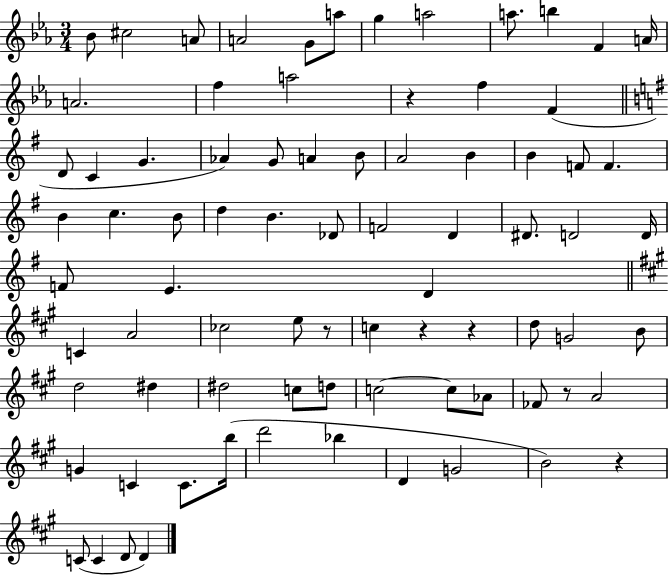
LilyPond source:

{
  \clef treble
  \numericTimeSignature
  \time 3/4
  \key ees \major
  bes'8 cis''2 a'8 | a'2 g'8 a''8 | g''4 a''2 | a''8. b''4 f'4 a'16 | \break a'2. | f''4 a''2 | r4 f''4 f'4( | \bar "||" \break \key e \minor d'8 c'4 g'4. | aes'4) g'8 a'4 b'8 | a'2 b'4 | b'4 f'8 f'4. | \break b'4 c''4. b'8 | d''4 b'4. des'8 | f'2 d'4 | dis'8. d'2 d'16 | \break f'8 e'4. d'4 | \bar "||" \break \key a \major c'4 a'2 | ces''2 e''8 r8 | c''4 r4 r4 | d''8 g'2 b'8 | \break d''2 dis''4 | dis''2 c''8 d''8 | c''2~ c''8 aes'8 | fes'8 r8 a'2 | \break g'4 c'4 c'8. b''16( | d'''2 bes''4 | d'4 g'2 | b'2) r4 | \break c'8( c'4 d'8 d'4) | \bar "|."
}